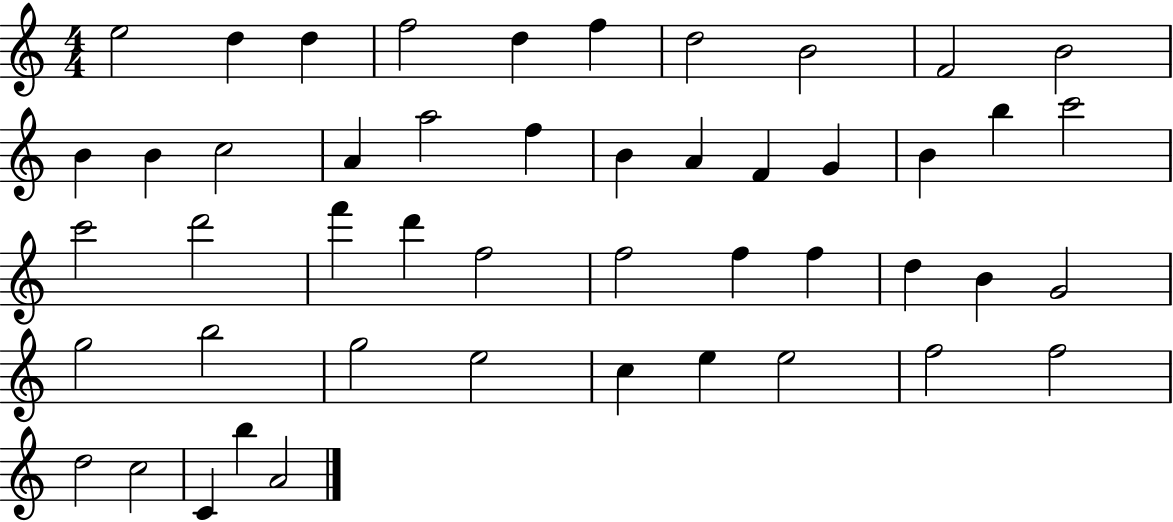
E5/h D5/q D5/q F5/h D5/q F5/q D5/h B4/h F4/h B4/h B4/q B4/q C5/h A4/q A5/h F5/q B4/q A4/q F4/q G4/q B4/q B5/q C6/h C6/h D6/h F6/q D6/q F5/h F5/h F5/q F5/q D5/q B4/q G4/h G5/h B5/h G5/h E5/h C5/q E5/q E5/h F5/h F5/h D5/h C5/h C4/q B5/q A4/h